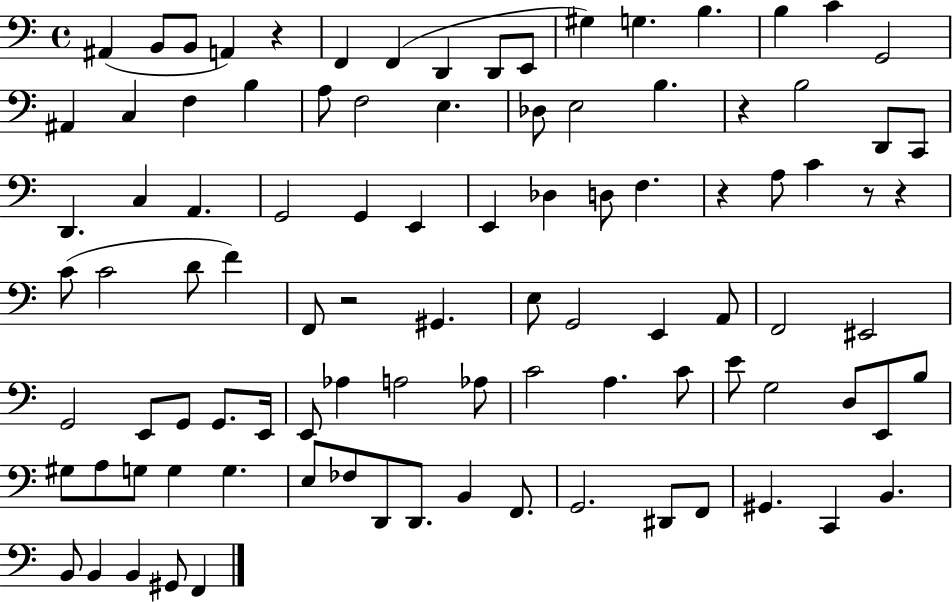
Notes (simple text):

A#2/q B2/e B2/e A2/q R/q F2/q F2/q D2/q D2/e E2/e G#3/q G3/q. B3/q. B3/q C4/q G2/h A#2/q C3/q F3/q B3/q A3/e F3/h E3/q. Db3/e E3/h B3/q. R/q B3/h D2/e C2/e D2/q. C3/q A2/q. G2/h G2/q E2/q E2/q Db3/q D3/e F3/q. R/q A3/e C4/q R/e R/q C4/e C4/h D4/e F4/q F2/e R/h G#2/q. E3/e G2/h E2/q A2/e F2/h E#2/h G2/h E2/e G2/e G2/e. E2/s E2/e Ab3/q A3/h Ab3/e C4/h A3/q. C4/e E4/e G3/h D3/e E2/e B3/e G#3/e A3/e G3/e G3/q G3/q. E3/e Fb3/e D2/e D2/e. B2/q F2/e. G2/h. D#2/e F2/e G#2/q. C2/q B2/q. B2/e B2/q B2/q G#2/e F2/q